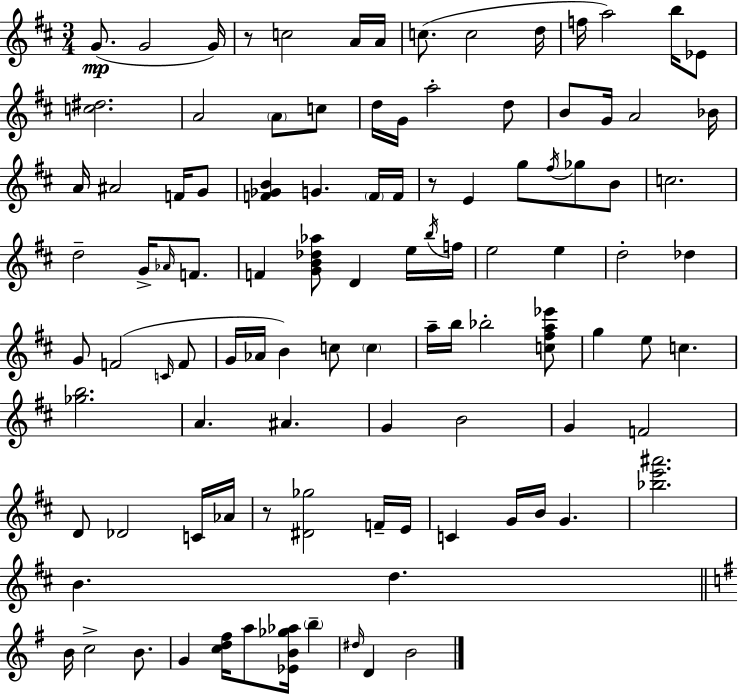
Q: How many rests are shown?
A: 3